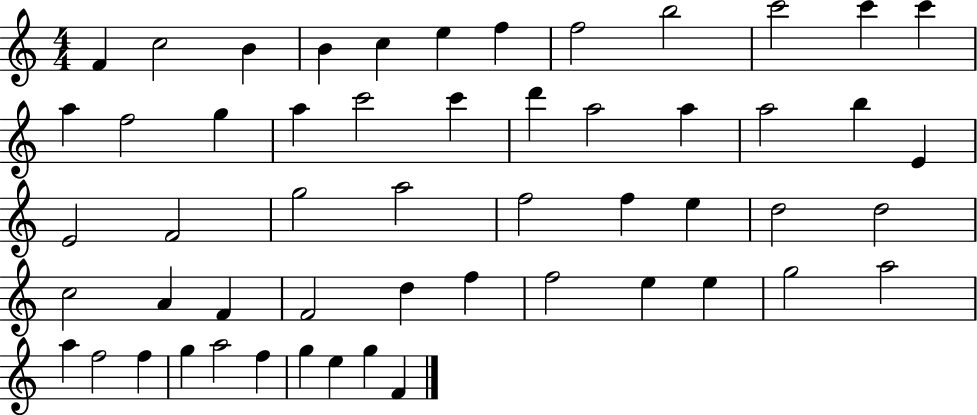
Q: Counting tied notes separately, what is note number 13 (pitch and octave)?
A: A5